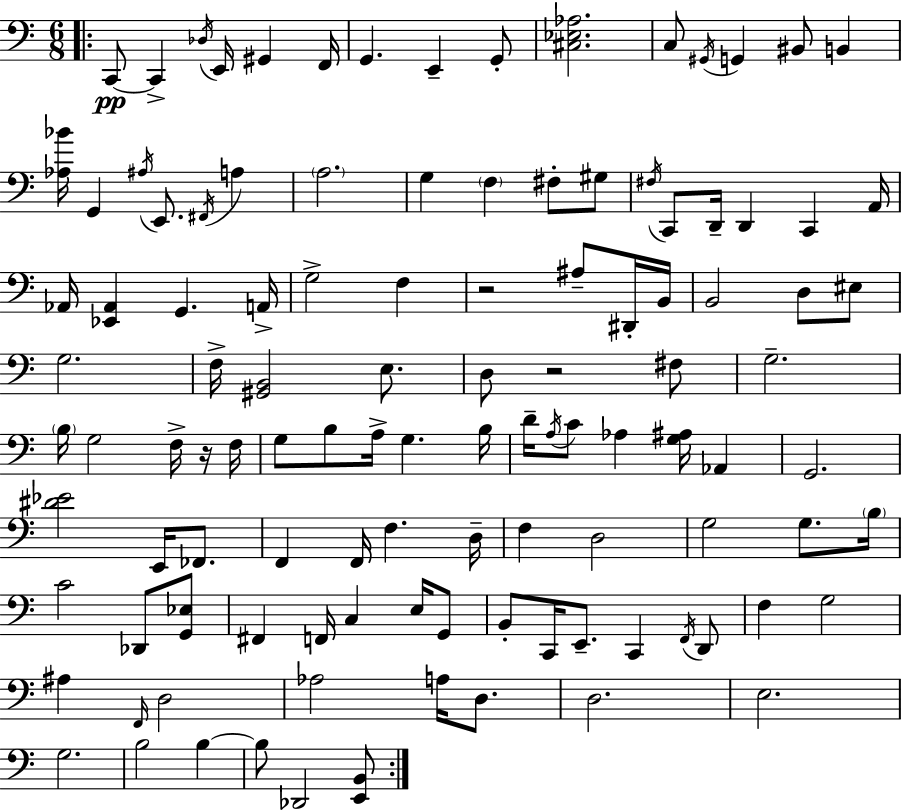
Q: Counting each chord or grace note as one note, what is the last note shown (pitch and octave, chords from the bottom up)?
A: [E2,B2]